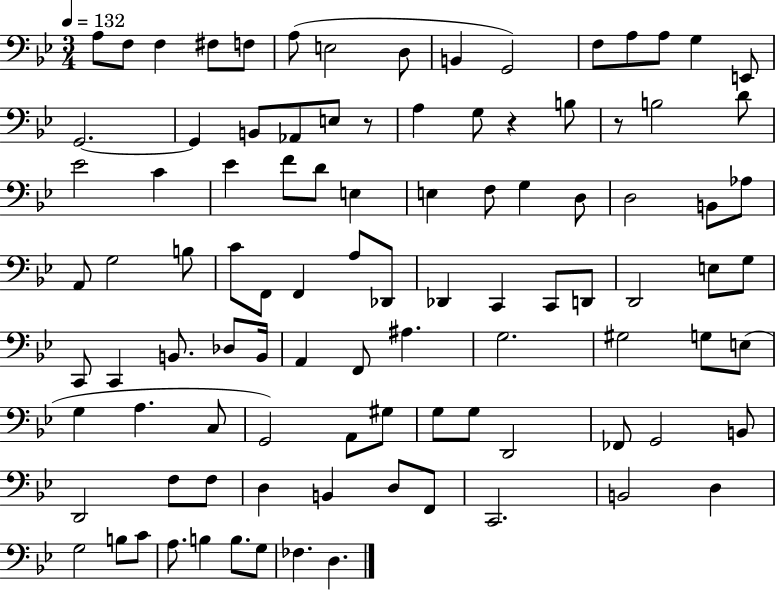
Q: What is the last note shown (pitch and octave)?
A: D3